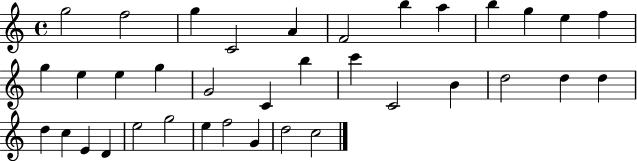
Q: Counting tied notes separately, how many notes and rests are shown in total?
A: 36